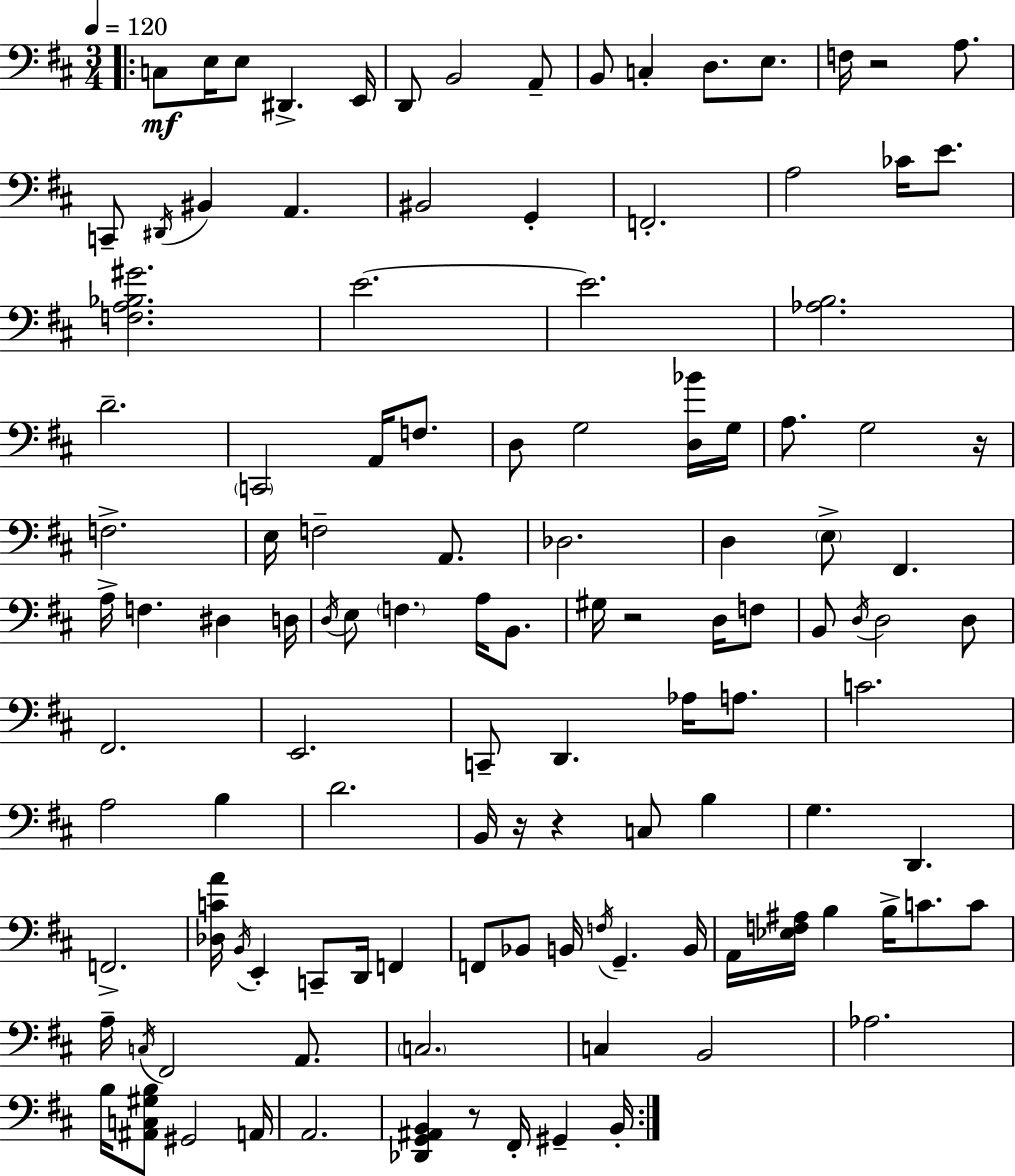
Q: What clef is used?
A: bass